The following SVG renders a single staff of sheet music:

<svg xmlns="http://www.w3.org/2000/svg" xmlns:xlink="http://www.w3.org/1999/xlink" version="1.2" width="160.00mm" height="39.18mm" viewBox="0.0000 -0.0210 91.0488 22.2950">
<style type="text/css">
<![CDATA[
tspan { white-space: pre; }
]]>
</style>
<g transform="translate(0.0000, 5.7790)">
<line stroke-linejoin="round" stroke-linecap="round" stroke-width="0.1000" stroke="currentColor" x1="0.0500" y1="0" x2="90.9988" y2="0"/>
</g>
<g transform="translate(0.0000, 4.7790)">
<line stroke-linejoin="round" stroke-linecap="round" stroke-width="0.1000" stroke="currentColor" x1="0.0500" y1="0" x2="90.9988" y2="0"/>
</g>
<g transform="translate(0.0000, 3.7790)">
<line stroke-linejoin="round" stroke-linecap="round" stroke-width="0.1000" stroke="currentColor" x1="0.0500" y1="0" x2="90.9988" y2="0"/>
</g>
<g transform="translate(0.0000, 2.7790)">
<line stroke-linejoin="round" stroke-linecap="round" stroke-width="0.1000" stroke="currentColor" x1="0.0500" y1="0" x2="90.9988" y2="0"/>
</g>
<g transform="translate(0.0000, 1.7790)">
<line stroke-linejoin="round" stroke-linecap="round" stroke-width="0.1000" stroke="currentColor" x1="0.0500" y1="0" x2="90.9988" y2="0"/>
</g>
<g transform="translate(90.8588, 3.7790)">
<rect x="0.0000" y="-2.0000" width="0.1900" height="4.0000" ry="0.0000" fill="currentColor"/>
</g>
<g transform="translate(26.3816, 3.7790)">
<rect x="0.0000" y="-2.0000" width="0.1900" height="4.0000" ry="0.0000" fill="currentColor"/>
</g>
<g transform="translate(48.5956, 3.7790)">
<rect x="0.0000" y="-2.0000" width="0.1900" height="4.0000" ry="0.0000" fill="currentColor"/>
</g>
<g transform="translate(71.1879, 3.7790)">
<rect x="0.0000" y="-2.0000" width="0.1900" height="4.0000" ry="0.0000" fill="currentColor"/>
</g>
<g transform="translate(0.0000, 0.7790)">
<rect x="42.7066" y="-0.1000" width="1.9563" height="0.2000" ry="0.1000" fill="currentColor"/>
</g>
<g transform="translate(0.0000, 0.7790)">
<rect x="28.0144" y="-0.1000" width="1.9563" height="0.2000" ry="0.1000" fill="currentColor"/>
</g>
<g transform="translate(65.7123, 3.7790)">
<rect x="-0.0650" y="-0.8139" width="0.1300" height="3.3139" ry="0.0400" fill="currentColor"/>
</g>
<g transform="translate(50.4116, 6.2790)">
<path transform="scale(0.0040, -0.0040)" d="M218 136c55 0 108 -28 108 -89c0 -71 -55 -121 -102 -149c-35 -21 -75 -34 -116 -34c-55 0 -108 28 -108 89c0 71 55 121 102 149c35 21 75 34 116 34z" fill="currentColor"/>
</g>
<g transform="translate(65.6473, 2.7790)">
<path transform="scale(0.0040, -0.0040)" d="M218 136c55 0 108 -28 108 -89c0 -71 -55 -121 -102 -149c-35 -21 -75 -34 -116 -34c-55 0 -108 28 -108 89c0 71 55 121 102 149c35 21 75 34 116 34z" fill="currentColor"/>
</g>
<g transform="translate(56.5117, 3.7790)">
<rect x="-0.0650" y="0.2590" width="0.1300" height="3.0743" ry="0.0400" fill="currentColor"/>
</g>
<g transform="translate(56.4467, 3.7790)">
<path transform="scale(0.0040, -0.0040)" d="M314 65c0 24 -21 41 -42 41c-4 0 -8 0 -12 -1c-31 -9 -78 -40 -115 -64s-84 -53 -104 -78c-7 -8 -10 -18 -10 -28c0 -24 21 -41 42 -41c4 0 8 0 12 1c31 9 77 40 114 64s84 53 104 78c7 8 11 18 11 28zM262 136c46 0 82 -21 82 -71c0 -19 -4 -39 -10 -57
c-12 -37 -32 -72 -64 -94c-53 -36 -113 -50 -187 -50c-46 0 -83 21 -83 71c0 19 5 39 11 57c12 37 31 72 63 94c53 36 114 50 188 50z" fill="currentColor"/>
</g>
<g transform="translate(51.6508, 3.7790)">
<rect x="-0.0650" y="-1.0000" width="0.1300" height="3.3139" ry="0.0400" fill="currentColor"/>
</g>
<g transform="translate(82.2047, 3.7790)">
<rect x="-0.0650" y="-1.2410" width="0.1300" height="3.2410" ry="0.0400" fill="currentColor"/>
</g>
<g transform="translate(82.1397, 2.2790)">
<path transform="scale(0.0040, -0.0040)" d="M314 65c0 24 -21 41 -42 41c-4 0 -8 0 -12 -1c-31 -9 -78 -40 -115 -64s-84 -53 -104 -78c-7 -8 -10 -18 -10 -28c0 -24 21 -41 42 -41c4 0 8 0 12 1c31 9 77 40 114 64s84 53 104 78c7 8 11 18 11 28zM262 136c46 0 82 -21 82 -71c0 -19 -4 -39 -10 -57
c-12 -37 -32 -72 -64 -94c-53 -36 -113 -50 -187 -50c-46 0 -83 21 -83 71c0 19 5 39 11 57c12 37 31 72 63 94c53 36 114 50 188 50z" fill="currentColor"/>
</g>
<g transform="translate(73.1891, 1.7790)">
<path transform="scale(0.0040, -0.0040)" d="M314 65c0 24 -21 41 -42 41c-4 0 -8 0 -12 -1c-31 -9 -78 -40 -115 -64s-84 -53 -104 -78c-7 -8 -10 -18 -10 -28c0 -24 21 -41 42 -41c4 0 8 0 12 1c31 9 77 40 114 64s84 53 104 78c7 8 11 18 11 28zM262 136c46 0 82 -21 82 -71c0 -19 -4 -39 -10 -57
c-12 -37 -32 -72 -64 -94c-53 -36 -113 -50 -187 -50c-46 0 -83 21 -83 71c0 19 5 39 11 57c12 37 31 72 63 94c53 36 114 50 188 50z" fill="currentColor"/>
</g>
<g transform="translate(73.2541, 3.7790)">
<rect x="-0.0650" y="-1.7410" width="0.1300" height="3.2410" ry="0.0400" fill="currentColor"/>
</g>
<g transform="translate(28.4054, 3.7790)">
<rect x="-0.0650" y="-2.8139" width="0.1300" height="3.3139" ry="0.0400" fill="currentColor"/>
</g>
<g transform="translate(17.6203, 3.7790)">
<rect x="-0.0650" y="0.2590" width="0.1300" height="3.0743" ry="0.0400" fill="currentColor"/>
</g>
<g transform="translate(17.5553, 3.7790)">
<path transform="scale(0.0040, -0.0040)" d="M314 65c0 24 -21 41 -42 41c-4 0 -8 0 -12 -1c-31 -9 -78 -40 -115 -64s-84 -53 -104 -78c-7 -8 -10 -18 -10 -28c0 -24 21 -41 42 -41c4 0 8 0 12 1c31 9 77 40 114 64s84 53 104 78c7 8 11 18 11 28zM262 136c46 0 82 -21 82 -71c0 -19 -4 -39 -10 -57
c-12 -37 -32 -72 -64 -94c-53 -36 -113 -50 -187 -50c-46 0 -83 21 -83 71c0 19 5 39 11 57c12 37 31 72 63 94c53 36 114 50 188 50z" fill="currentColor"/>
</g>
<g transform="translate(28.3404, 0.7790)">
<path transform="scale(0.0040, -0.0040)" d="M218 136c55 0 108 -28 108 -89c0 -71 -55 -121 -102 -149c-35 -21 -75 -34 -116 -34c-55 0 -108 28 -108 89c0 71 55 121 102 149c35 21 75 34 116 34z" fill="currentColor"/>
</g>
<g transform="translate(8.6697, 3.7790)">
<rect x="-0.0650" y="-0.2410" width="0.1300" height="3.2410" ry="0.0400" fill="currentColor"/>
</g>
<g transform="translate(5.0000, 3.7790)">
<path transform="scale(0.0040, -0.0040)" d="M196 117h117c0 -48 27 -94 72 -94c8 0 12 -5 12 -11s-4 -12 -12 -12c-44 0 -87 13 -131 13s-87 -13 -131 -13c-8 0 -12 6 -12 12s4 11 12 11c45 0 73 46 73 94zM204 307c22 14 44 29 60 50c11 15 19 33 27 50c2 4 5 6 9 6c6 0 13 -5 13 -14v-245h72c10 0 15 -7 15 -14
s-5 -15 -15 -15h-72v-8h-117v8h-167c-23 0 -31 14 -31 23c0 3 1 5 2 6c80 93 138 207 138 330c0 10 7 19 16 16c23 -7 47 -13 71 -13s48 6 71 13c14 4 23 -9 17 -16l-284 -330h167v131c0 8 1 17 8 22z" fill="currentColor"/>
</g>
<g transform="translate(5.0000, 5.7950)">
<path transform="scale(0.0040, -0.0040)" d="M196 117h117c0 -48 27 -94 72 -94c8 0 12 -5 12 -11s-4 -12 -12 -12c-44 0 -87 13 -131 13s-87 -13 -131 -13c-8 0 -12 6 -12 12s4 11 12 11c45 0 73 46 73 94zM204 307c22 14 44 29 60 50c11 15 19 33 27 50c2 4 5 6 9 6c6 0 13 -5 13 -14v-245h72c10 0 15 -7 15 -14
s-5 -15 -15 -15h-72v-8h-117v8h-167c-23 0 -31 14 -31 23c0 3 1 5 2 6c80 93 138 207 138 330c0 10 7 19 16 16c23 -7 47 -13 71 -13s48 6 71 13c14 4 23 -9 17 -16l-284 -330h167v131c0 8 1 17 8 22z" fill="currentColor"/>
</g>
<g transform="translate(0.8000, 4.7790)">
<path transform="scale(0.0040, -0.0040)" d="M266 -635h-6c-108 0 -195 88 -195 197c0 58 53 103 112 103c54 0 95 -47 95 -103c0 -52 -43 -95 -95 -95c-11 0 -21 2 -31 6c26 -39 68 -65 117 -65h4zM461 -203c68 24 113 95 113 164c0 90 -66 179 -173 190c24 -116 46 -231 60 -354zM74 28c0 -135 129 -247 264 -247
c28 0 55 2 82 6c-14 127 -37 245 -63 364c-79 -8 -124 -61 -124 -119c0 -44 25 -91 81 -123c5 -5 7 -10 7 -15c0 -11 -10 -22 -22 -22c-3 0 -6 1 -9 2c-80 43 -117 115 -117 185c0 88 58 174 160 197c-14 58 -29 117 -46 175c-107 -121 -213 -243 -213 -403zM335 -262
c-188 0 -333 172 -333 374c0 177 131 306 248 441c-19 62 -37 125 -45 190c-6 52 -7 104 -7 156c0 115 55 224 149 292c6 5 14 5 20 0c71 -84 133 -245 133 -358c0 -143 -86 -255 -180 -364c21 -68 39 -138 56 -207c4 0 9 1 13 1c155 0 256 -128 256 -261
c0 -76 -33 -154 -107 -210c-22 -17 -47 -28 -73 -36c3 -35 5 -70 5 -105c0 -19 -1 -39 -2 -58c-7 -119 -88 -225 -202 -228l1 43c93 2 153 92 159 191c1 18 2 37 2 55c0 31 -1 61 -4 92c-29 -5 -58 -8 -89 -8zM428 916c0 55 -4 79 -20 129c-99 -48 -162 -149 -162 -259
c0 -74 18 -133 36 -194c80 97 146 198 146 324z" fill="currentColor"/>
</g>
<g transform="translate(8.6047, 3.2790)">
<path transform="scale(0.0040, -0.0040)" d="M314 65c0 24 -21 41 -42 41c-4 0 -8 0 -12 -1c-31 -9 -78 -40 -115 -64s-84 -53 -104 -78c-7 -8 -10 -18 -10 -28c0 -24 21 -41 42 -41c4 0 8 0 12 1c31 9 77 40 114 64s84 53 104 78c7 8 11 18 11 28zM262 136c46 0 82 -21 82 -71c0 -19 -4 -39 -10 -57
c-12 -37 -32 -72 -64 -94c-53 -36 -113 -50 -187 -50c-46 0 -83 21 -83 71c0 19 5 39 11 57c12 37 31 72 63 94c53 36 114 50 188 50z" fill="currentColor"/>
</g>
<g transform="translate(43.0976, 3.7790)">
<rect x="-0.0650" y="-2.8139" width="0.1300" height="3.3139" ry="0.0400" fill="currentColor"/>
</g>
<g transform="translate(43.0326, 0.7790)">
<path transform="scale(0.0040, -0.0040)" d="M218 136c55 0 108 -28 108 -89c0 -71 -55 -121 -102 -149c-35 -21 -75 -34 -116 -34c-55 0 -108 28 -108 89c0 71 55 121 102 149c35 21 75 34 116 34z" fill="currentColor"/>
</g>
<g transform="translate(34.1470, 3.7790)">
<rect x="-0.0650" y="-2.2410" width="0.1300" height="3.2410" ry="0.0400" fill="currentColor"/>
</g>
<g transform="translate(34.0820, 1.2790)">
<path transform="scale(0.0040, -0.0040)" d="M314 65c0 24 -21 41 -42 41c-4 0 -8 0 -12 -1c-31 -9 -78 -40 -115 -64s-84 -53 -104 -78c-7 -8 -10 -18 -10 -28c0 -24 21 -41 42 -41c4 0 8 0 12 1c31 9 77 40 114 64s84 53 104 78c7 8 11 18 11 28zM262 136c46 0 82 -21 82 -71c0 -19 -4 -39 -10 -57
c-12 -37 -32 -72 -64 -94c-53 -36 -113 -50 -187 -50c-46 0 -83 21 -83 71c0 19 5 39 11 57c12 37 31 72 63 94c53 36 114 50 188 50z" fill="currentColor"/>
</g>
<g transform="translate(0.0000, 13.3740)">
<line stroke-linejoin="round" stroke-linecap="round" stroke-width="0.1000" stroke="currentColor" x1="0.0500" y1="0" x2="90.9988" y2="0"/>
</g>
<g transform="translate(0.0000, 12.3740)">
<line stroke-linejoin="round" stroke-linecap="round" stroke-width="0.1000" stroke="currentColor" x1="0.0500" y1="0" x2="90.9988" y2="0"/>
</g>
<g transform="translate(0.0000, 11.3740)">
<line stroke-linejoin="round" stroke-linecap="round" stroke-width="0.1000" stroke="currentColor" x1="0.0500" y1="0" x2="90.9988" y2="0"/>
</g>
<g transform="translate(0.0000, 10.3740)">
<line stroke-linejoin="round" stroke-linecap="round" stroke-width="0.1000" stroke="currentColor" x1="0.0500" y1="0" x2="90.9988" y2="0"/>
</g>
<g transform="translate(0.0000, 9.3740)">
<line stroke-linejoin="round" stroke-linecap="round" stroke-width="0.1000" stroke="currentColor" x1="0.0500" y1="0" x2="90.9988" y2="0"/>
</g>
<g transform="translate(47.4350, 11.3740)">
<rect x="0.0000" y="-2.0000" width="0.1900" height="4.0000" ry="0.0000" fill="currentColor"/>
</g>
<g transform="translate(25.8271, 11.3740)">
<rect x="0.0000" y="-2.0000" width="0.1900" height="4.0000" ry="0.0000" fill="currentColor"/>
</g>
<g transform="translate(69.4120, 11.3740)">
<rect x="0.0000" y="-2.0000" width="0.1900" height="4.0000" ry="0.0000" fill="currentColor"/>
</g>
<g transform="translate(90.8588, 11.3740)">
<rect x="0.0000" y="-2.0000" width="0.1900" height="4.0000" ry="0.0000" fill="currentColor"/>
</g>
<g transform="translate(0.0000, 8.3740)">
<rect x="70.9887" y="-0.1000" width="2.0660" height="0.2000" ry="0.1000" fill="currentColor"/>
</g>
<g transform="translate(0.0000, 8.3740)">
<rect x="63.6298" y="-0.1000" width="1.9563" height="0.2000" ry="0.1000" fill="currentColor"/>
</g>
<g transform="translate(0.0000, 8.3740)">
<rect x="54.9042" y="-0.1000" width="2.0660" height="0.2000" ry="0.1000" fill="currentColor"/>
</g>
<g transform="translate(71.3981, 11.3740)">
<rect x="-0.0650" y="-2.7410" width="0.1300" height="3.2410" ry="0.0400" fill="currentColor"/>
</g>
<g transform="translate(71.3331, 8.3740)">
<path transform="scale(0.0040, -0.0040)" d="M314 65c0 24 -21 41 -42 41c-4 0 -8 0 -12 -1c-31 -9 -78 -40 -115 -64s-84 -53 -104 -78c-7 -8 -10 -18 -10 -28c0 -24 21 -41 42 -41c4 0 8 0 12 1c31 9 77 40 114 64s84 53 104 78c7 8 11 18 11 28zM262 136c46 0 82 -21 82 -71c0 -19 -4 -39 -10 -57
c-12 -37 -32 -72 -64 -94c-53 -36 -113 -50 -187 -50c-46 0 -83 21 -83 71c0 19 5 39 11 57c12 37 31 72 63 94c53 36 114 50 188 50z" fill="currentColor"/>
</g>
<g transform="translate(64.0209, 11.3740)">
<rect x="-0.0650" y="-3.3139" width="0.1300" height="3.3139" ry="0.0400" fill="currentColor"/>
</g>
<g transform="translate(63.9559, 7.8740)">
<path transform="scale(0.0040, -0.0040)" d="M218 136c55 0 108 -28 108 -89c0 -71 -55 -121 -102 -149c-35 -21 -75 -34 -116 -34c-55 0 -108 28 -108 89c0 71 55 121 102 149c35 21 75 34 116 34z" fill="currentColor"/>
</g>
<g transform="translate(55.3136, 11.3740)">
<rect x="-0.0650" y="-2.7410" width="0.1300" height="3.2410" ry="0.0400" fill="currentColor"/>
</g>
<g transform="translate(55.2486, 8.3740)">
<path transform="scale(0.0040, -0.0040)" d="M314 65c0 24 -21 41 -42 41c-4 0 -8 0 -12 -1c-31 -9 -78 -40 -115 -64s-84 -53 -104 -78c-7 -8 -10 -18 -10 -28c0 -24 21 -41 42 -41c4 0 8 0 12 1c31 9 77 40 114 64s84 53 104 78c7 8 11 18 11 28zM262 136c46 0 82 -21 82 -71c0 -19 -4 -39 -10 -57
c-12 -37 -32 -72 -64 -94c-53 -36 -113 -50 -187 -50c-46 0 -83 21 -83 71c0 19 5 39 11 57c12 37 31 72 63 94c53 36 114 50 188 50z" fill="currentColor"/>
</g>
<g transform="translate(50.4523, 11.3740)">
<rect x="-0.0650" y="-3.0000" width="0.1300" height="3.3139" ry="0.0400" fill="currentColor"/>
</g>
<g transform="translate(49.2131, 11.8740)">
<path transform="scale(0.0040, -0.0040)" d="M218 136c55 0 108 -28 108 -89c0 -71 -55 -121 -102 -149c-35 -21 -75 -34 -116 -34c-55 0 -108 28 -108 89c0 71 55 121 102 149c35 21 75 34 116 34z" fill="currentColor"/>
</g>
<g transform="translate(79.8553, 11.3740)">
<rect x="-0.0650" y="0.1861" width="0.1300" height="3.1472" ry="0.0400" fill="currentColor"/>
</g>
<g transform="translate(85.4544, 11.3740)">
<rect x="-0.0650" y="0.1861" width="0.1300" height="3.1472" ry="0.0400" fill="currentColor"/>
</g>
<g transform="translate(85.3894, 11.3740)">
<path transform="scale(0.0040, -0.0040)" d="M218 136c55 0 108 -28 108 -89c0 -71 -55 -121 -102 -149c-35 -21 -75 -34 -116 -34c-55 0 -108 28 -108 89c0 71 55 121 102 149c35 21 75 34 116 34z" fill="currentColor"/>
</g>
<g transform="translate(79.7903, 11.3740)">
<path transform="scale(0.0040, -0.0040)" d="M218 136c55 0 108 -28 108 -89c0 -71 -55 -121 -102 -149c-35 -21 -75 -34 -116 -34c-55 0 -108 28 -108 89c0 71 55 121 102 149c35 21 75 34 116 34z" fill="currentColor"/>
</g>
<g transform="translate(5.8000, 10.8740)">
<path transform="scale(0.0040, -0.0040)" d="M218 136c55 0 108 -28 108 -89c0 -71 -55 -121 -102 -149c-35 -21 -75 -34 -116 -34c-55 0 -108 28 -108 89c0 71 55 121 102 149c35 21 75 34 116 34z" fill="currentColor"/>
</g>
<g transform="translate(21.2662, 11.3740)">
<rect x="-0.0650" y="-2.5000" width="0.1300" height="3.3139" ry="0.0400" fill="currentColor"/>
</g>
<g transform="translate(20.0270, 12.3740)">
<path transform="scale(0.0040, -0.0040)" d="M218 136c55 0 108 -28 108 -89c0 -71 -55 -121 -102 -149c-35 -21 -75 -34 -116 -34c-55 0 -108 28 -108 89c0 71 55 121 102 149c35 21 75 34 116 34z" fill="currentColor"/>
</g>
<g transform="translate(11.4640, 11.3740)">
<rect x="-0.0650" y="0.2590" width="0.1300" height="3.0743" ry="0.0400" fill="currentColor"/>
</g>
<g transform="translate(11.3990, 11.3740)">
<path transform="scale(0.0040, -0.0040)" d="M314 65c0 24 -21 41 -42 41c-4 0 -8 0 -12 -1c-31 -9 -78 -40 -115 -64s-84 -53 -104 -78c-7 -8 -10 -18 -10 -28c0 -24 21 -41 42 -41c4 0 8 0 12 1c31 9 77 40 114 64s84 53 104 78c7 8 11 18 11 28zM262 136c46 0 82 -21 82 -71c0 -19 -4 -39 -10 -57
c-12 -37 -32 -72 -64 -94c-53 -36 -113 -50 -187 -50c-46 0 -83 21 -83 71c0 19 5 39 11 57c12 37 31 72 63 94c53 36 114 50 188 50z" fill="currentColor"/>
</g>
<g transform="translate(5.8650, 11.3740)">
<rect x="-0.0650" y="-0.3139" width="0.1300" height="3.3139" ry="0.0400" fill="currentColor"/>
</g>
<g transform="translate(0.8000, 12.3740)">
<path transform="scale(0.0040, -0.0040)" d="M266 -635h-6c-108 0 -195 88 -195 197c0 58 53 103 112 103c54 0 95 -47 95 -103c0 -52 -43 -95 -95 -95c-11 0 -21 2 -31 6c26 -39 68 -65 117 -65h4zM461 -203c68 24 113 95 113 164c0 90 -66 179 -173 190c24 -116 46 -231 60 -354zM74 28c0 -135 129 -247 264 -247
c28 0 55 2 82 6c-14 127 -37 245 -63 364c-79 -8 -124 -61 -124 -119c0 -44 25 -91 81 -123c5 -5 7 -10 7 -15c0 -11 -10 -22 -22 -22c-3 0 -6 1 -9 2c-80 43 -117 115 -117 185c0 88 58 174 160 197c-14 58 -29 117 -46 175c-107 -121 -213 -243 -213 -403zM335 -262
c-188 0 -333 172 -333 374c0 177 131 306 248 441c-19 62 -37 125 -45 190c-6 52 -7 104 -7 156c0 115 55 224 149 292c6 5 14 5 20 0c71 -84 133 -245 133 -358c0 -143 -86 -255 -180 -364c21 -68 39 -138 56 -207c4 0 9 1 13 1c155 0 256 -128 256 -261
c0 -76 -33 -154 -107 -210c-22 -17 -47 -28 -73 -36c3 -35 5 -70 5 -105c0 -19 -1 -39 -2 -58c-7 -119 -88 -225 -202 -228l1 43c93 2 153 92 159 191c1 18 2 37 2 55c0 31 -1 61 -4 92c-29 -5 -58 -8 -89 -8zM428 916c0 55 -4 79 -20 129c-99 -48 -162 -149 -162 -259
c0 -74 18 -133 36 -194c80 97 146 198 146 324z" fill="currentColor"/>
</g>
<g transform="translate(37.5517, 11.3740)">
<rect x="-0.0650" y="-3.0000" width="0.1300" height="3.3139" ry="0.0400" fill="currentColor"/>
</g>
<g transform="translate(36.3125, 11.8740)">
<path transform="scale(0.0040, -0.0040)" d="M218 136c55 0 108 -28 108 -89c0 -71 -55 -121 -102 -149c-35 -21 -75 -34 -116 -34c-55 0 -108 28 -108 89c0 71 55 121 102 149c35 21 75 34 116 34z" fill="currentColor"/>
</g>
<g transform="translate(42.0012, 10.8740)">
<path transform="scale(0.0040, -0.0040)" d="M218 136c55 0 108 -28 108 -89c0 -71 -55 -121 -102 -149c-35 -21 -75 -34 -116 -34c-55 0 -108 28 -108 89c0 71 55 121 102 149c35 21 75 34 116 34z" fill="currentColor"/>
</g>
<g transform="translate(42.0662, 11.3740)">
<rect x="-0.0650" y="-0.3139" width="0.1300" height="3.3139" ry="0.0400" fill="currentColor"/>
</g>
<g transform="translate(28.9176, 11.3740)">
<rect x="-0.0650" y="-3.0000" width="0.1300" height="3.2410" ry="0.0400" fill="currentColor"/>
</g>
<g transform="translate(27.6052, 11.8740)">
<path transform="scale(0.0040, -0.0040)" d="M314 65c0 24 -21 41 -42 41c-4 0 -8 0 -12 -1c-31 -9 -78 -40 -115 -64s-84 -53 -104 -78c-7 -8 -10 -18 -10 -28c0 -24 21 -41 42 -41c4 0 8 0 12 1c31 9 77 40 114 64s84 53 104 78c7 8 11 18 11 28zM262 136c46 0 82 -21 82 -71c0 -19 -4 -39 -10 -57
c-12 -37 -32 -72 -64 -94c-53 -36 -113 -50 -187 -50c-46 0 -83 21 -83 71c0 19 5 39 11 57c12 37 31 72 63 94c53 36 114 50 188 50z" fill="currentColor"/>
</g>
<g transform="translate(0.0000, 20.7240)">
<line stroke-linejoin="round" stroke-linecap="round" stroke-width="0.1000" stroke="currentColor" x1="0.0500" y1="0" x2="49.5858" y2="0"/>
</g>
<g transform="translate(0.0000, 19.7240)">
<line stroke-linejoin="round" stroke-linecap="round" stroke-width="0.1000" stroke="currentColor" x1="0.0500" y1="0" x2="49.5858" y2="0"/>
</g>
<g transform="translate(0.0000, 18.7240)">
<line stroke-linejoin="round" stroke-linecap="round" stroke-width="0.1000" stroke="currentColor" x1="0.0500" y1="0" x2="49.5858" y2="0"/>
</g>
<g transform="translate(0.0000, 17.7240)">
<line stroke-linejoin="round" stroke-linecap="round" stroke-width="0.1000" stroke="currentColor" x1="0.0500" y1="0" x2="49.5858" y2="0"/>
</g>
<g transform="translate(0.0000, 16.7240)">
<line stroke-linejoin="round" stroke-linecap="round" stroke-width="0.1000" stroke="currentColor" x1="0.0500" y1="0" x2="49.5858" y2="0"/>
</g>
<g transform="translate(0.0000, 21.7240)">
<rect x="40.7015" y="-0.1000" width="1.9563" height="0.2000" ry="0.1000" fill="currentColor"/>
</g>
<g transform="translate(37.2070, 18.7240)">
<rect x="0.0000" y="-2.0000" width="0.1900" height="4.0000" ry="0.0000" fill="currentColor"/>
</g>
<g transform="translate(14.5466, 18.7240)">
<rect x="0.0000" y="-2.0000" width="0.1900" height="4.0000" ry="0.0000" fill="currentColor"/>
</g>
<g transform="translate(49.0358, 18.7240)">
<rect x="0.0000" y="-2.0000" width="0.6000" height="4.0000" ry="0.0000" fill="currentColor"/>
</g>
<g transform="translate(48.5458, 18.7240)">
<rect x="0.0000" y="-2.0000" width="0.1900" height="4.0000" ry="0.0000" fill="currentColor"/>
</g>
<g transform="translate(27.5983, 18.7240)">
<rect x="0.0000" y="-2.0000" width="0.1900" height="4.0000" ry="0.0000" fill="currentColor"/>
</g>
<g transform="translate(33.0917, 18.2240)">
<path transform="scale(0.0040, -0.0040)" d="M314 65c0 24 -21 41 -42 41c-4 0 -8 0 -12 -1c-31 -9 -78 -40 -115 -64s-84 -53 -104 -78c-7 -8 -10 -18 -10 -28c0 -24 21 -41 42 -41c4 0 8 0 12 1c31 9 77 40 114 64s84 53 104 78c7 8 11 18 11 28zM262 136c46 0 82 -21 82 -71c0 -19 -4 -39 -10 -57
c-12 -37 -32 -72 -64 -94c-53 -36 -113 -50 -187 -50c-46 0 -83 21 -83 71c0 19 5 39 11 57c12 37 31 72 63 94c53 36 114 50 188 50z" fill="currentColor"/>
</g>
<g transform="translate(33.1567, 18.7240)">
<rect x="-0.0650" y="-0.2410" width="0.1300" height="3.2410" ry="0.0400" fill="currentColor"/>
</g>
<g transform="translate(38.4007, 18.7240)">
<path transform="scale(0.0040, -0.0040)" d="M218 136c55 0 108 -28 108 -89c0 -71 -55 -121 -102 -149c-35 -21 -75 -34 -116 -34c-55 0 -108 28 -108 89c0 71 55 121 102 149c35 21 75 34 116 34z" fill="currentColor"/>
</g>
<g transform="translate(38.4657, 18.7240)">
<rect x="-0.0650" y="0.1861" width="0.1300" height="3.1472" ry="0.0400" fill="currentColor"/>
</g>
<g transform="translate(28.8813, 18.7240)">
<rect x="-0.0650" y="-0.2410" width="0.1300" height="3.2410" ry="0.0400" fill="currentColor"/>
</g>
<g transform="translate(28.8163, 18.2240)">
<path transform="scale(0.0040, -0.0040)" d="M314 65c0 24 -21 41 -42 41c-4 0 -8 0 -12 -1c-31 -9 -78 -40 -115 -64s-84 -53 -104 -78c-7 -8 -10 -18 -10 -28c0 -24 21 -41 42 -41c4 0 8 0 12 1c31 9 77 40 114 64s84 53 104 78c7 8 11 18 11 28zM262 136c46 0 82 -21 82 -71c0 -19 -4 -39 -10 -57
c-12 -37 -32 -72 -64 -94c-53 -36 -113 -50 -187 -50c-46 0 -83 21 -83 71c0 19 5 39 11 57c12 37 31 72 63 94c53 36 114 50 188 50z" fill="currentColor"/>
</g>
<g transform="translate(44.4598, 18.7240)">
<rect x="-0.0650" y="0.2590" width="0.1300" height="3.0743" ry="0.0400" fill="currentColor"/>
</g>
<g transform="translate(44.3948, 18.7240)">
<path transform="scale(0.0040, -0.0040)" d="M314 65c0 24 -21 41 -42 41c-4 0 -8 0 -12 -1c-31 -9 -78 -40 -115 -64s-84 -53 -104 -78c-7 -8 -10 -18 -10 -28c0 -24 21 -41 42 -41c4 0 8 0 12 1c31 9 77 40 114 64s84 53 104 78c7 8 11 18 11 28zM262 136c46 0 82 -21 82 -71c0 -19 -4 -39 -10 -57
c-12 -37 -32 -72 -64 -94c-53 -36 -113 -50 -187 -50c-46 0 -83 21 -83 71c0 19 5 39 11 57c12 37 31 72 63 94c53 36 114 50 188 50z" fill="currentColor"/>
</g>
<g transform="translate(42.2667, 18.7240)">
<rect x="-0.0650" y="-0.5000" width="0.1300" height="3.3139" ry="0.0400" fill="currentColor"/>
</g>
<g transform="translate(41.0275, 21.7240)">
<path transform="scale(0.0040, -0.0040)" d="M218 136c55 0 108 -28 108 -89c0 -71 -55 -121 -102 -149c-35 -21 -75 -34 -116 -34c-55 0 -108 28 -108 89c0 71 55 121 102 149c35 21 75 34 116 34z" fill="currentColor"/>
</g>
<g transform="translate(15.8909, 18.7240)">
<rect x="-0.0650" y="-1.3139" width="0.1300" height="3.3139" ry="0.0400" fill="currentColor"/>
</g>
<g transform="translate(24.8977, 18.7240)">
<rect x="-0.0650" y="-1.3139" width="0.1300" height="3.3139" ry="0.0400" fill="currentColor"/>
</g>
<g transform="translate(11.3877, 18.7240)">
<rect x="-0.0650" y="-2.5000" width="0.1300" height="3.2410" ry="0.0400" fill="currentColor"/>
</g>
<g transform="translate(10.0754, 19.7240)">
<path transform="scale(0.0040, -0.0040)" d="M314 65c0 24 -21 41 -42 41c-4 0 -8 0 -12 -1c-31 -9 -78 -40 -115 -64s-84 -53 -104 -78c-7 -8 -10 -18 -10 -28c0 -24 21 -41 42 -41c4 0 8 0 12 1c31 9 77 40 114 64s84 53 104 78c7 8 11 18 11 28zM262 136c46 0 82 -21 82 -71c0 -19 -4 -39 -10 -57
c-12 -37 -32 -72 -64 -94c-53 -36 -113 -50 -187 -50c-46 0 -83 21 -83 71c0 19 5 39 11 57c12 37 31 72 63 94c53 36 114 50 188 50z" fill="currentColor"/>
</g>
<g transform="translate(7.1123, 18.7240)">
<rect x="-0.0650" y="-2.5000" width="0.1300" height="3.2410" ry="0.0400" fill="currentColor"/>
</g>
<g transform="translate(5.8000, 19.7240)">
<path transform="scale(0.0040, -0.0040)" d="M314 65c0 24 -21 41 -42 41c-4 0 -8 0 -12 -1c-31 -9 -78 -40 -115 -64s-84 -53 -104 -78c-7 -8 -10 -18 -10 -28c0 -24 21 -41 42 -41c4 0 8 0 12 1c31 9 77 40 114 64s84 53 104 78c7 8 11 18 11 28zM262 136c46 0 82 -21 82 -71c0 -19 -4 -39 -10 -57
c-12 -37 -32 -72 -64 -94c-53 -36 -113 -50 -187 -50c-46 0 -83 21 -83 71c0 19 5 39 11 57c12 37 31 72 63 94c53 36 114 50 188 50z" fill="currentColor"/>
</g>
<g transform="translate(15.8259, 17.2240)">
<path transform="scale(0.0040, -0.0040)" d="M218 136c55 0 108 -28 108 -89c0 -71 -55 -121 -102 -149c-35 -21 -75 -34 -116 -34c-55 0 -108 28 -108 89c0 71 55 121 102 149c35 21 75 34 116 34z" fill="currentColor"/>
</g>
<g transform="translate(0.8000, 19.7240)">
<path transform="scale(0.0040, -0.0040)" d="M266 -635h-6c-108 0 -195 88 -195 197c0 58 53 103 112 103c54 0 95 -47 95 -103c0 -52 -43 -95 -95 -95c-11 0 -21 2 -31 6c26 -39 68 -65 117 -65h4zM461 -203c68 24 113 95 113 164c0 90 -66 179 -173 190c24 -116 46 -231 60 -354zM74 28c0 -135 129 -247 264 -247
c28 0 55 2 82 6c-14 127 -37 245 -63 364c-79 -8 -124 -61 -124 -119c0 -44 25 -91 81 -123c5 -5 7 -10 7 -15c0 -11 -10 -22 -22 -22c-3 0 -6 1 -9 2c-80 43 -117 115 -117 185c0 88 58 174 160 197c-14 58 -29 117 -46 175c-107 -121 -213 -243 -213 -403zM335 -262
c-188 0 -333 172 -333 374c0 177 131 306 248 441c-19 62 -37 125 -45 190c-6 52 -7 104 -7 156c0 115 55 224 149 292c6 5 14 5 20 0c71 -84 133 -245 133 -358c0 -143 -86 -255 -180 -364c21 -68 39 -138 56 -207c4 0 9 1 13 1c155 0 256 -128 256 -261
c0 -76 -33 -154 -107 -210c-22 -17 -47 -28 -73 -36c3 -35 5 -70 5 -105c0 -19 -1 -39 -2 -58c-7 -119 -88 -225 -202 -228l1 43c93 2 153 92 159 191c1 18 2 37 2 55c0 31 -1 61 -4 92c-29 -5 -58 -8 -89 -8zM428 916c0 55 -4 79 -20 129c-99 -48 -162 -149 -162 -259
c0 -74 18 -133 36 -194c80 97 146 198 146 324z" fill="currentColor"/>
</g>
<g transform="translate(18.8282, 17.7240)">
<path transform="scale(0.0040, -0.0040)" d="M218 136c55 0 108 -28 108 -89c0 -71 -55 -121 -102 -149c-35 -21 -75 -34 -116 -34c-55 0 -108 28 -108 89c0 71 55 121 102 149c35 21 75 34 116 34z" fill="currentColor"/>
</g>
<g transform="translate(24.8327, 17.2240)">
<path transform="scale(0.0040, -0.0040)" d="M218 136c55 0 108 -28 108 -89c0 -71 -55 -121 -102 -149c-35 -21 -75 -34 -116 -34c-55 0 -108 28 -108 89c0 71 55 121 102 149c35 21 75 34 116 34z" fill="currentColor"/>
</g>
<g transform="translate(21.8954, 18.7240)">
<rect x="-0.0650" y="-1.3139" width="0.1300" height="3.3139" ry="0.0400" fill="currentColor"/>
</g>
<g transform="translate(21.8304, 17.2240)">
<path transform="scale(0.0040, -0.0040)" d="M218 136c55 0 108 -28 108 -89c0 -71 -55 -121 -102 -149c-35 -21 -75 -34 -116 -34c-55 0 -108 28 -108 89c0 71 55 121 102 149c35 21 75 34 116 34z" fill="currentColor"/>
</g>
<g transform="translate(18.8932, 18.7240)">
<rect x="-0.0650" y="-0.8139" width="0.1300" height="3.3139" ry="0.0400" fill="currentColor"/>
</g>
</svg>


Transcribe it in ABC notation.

X:1
T:
M:4/4
L:1/8
K:C
c4 B4 | a2 g4 a2 | D2 B4 d2 | f4 e4 |
c2 B4 G2 | A4 A2 c2 | A2 a4 b2 | a4 B2 B2 |
G4 G4 | e2 d2 e2 e2 | c4 c4 | B2 C2 B4 |]